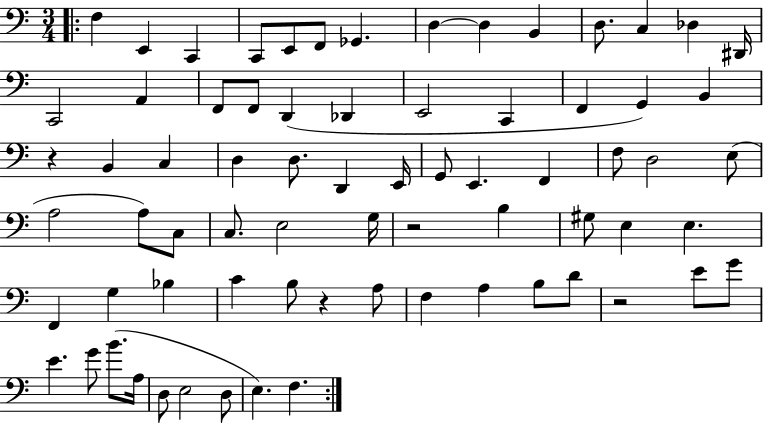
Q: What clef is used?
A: bass